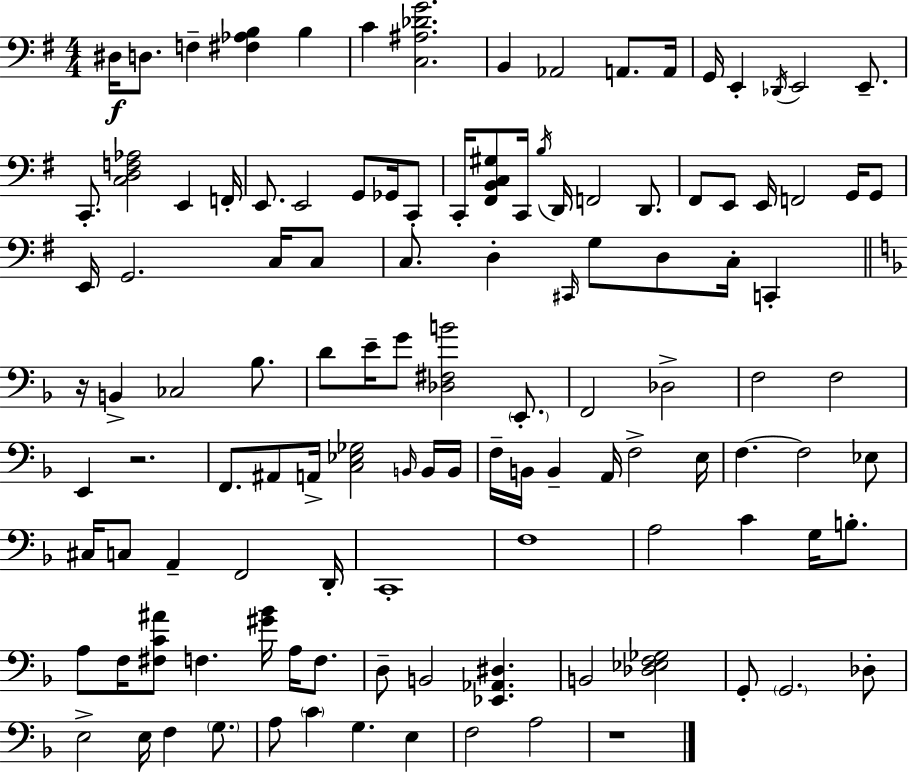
D#3/s D3/e. F3/q [F#3,Ab3,B3]/q B3/q C4/q [C3,A#3,Db4,G4]/h. B2/q Ab2/h A2/e. A2/s G2/s E2/q {Db2/s} E2/h E2/e. C2/e. [C3,D3,F3,Ab3]/h E2/q F2/s E2/e. E2/h G2/e Gb2/s C2/e C2/s [F#2,B2,C3,G#3]/e C2/s {B3/s} D2/s F2/h D2/e. F#2/e E2/e E2/s F2/h G2/s G2/e E2/s G2/h. C3/s C3/e C3/e. D3/q {C#2/s} G3/e D3/e C3/s C2/q R/s B2/q Cb3/h Bb3/e. D4/e E4/s G4/e [Db3,F#3,B4]/h E2/e. F2/h Db3/h F3/h F3/h E2/q R/h. F2/e. A#2/e A2/s [C3,Eb3,Gb3]/h {B2/s} B2/s B2/s F3/s B2/s B2/q A2/s F3/h E3/s F3/q. F3/h Eb3/e C#3/s C3/e A2/q F2/h D2/s C2/w F3/w A3/h C4/q G3/s B3/e. A3/e F3/s [F#3,C4,A#4]/e F3/q. [G#4,Bb4]/s A3/s F3/e. D3/e B2/h [Eb2,Ab2,D#3]/q. B2/h [Db3,Eb3,F3,Gb3]/h G2/e G2/h. Db3/e E3/h E3/s F3/q G3/e. A3/e C4/q G3/q. E3/q F3/h A3/h R/w